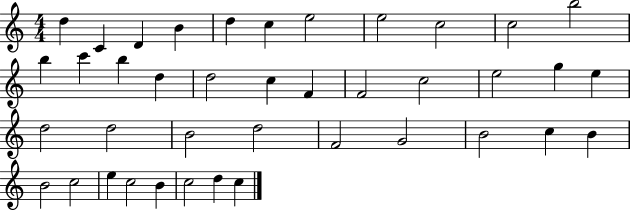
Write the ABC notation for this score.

X:1
T:
M:4/4
L:1/8
K:C
d2 C2 D2 B2 | d2 c2 e4 | e4 c4 | c4 b4 |
b2 c'2 b2 d2 | d4 c2 F2 | F4 c4 | e4 g2 e2 |
d4 d4 | B4 d4 | F4 G4 | B4 c2 B2 |
B4 c4 | e2 c4 B2 | c4 d2 c2 |]